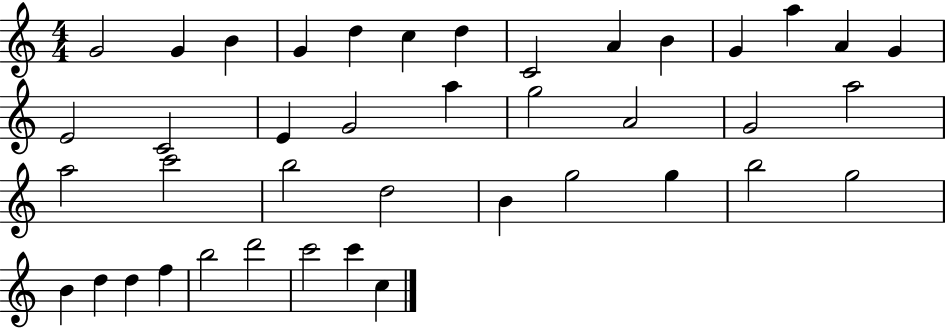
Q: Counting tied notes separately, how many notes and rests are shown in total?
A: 41